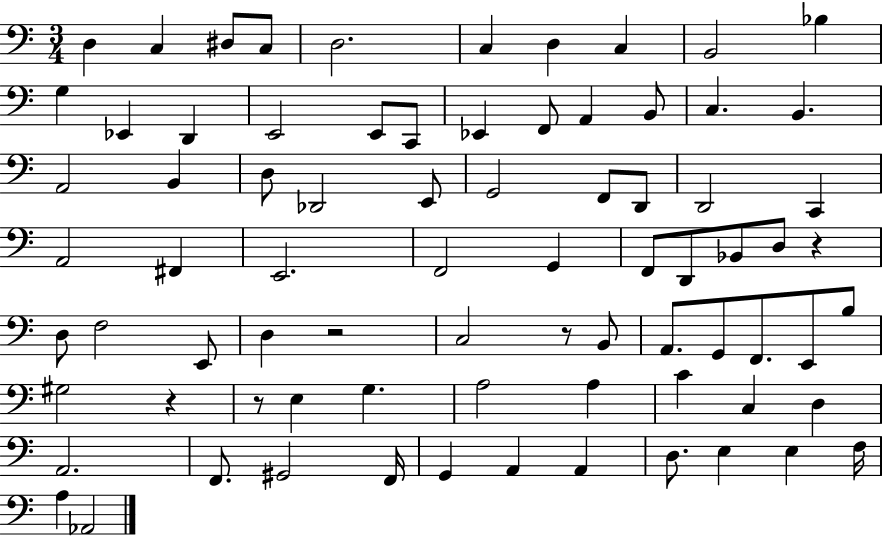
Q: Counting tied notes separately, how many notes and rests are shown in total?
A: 78